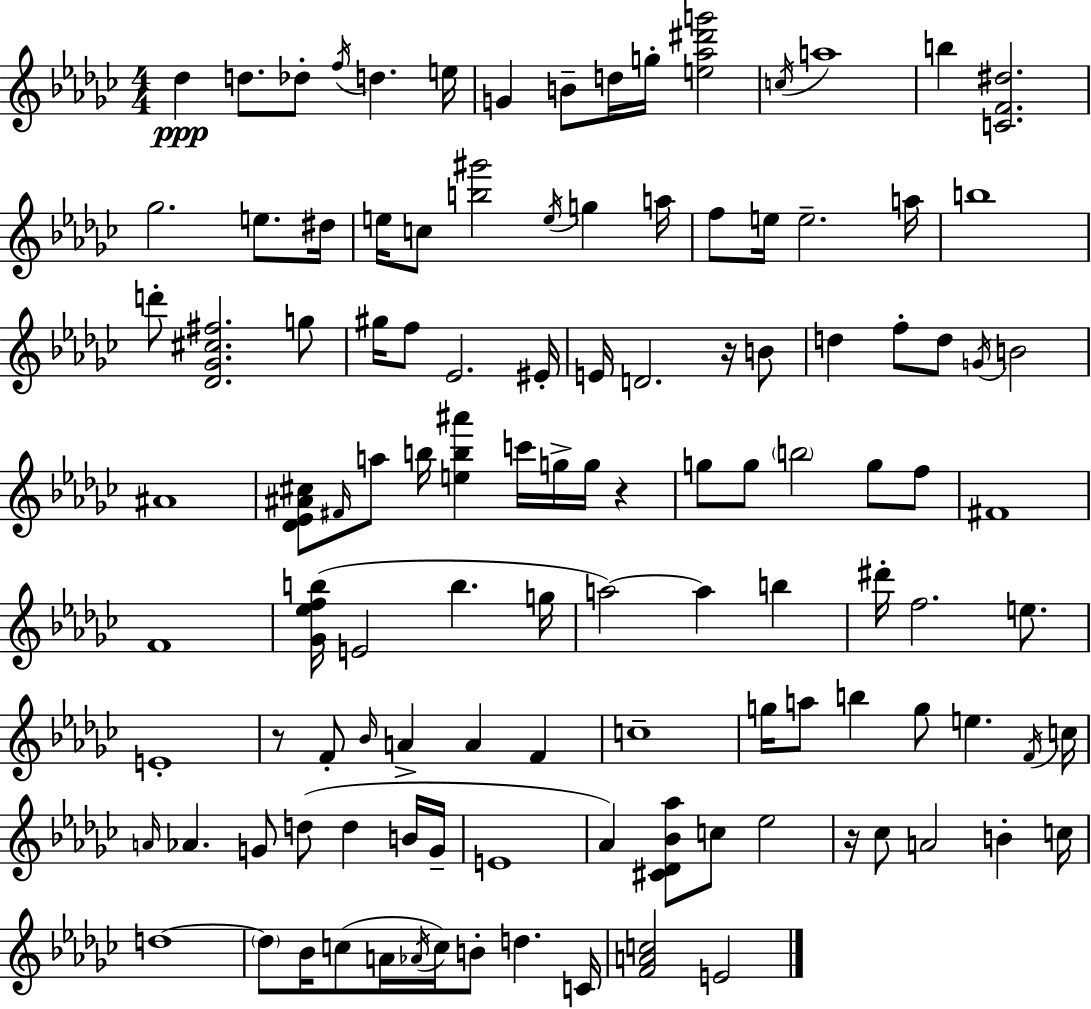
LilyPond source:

{
  \clef treble
  \numericTimeSignature
  \time 4/4
  \key ees \minor
  des''4\ppp d''8. des''8-. \acciaccatura { f''16 } d''4. e''16 | g'4 b'8-- d''16 g''16-. <e'' aes'' dis''' g'''>2 | \acciaccatura { c''16 } a''1 | b''4 <c' f' dis''>2. | \break ges''2. e''8. dis''16 | e''16 c''8 <b'' gis'''>2 \acciaccatura { e''16 } g''4 a''16 | f''8 e''16 e''2.-- a''16 | b''1 | \break d'''8-. <des' ges' cis'' fis''>2. g''8 | gis''16 f''8 ees'2. eis'16-. | e'16 d'2. r16 b'8 | d''4 f''8-. d''8 \acciaccatura { g'16 } b'2 | \break ais'1 | <des' ees' ais' cis''>8 \grace { fis'16 } a''8 b''16 <e'' b'' ais'''>4 c'''16 g''16-> g''16 r4 | g''8 g''8 \parenthesize b''2 g''8 f''8 | fis'1 | \break f'1 | <ges' ees'' f'' b''>16( e'2 b''4. g''16 | a''2~) a''4 b''4 | dis'''16-. f''2. e''8. | \break e'1-. | r8 f'8-. \grace { bes'16 } a'4-> a'4 f'4 | c''1-- | g''16 a''8 b''4 g''8 e''4. \acciaccatura { f'16 } c''16 | \break \grace { a'16 } aes'4. g'8 d''8( d''4 b'16 g'16-- | e'1 | aes'4) <cis' des' bes' aes''>8 c''8 ees''2 | r16 ces''8 a'2 b'4-. c''16 | \break d''1~ | \parenthesize d''8 bes'16 c''8( a'16 \acciaccatura { aes'16 } c''16) b'8-. d''4. c'16 | <f' a' c''>2 e'2 | \bar "|."
}